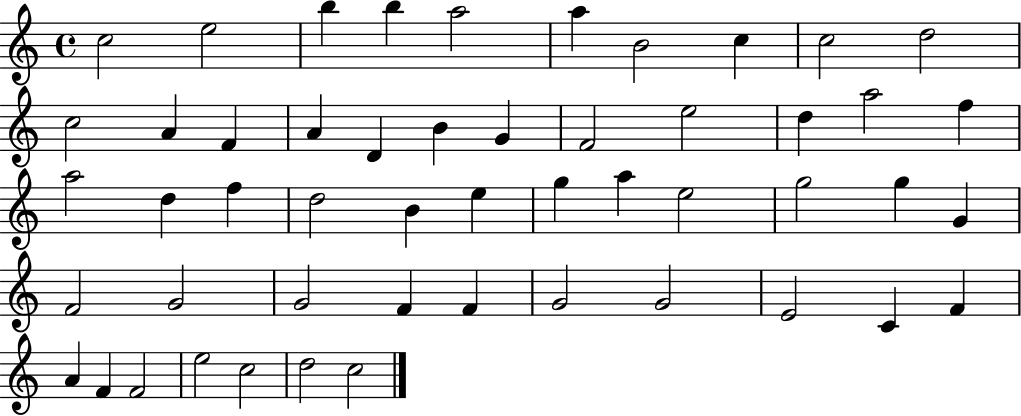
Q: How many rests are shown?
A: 0